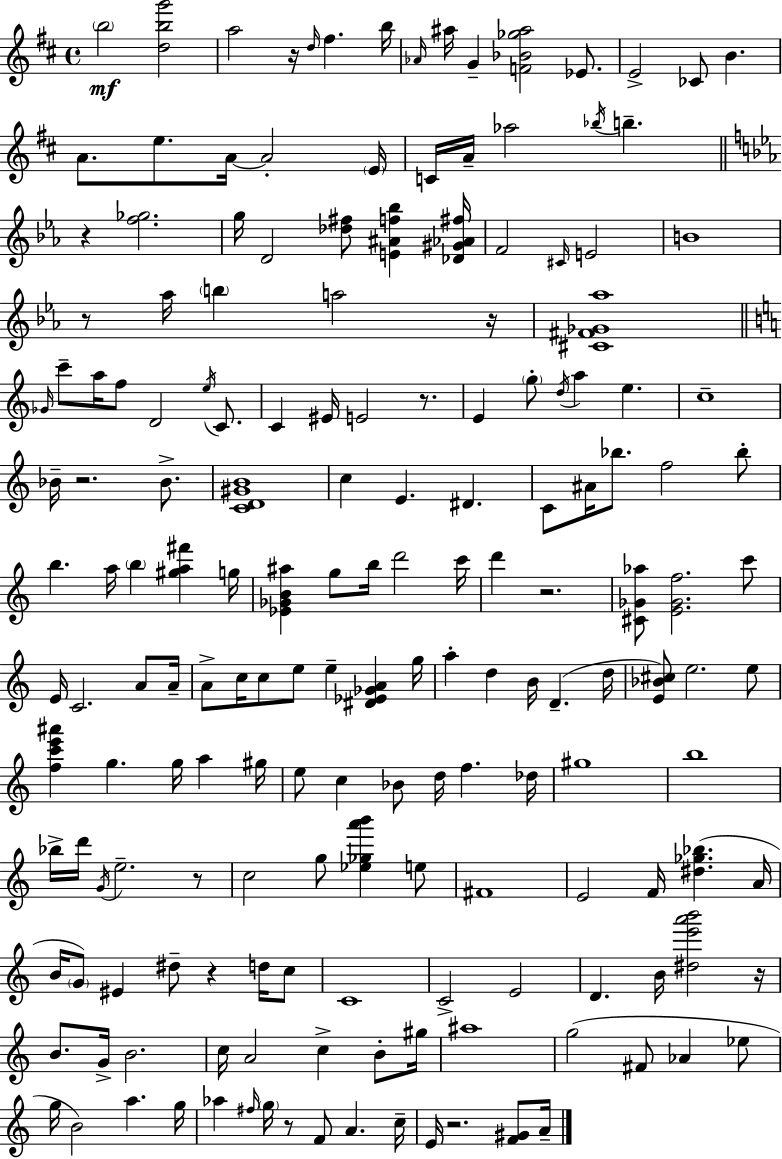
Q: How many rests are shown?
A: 12